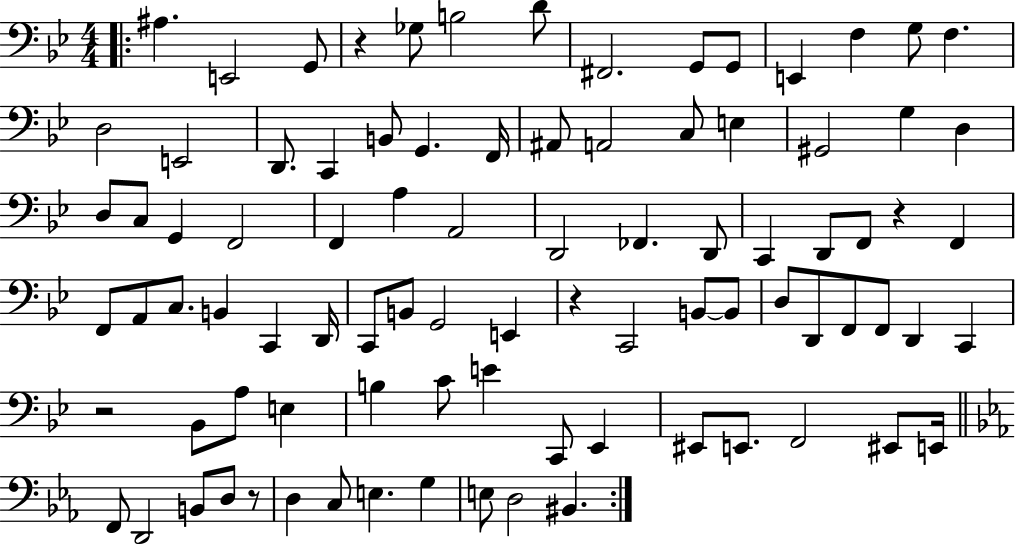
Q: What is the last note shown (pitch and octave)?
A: B#2